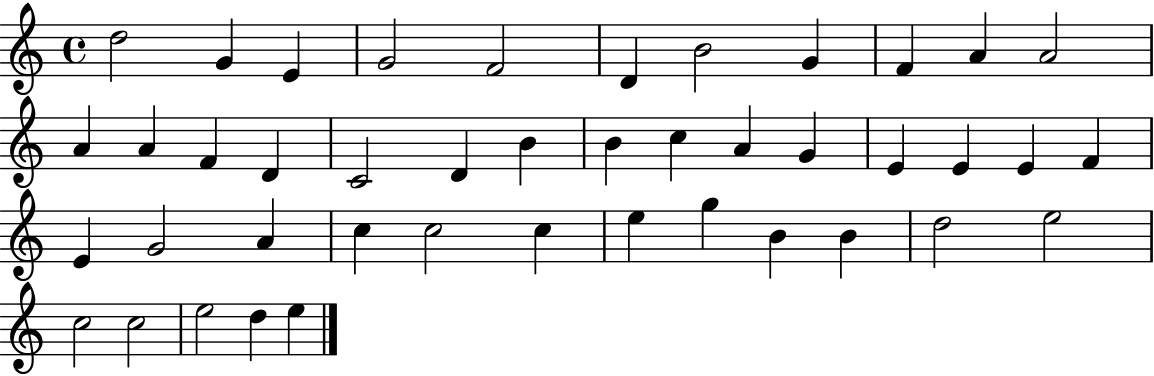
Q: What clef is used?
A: treble